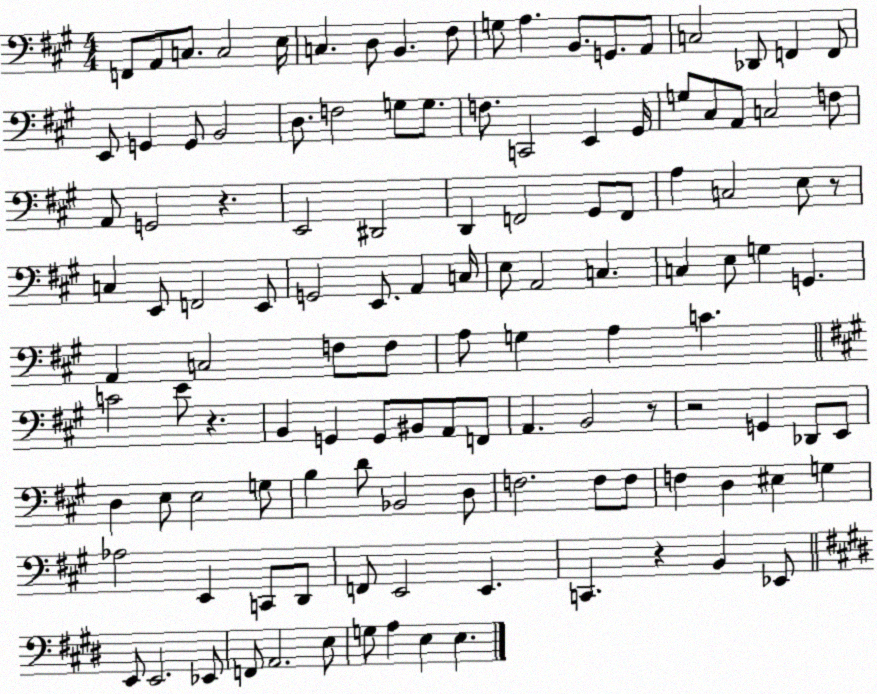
X:1
T:
M:4/4
L:1/8
K:A clef=bass
=F,, A,, =C,3/2 =C,4 E,/2 | =C,3 D, B,,3 F, | =G, A,3 B,,3/2 =G,,3/2 A,, | =C,4 _D,, =F,,2 =F,, |
E,, =G,,2 =G,, B,,4 | D,3/2 =F,4 =G, =G,3/2 | =F,3/2 =C,,4 E,,2 G,,/2 | =G, C, A,, =C,4 =F, |
A,, =G,,4 z3 | E,,4 ^D,,4 | D,,2 =F,,4 G,, =F,, | A,2 =C,4 E, z |
=C,2 E,, =F,,4 E,, | =G,,4 E,,3/2 A,,2 =C,/2 | E, A,,4 =C,3 | =C,2 E, =G,2 =G,,3 |
A,,2 =C,4 =F, =F, | A, =G,2 A,2 =C3 ||
K:A clef=bass
=C4 E z3 | B,,2 =G,,2 =G,, ^B,, A,, =F,, | A,,3 B,,4 z | z4 =G,,2 _D,, E,, |
D,2 E, E,4 =G, | B,2 D _B,,4 D, | =F,6 =F, =F, | =F,2 D,2 ^E,2 =G,2 |
_A,4 E,,2 =C,, D,, | =F,, E,,4 E,,3 | =C,,3 z2 B,,2 _E,, ||
K:E clef=bass
E,, E,,6 _E,, | =F,, A,,6 E, | =G, A,2 E,2 E,3 |]